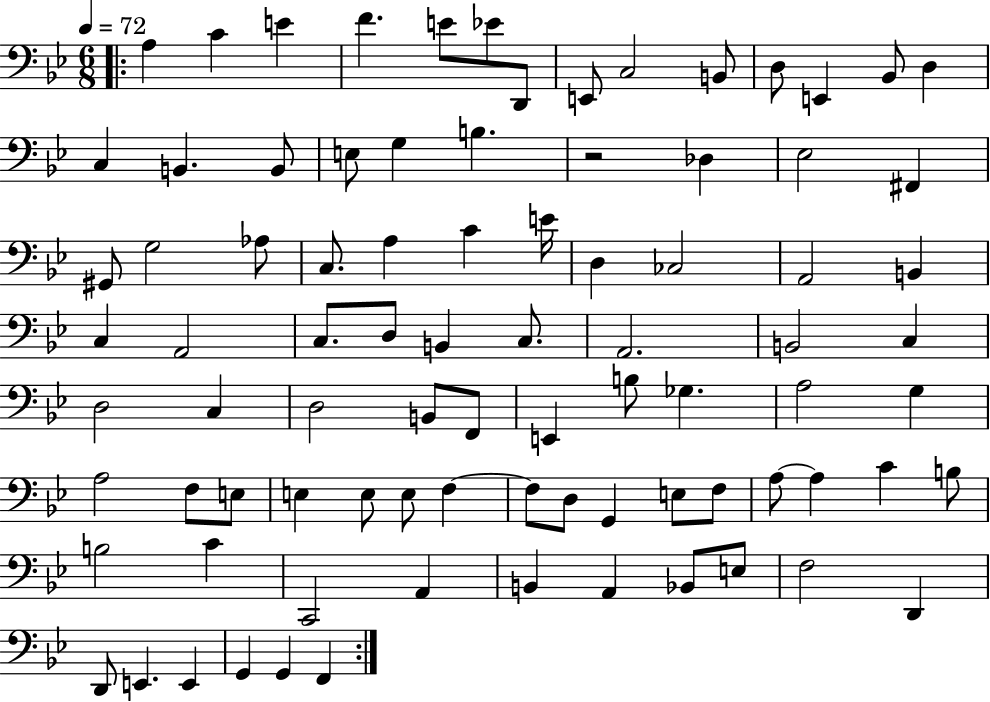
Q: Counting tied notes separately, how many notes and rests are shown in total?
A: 86